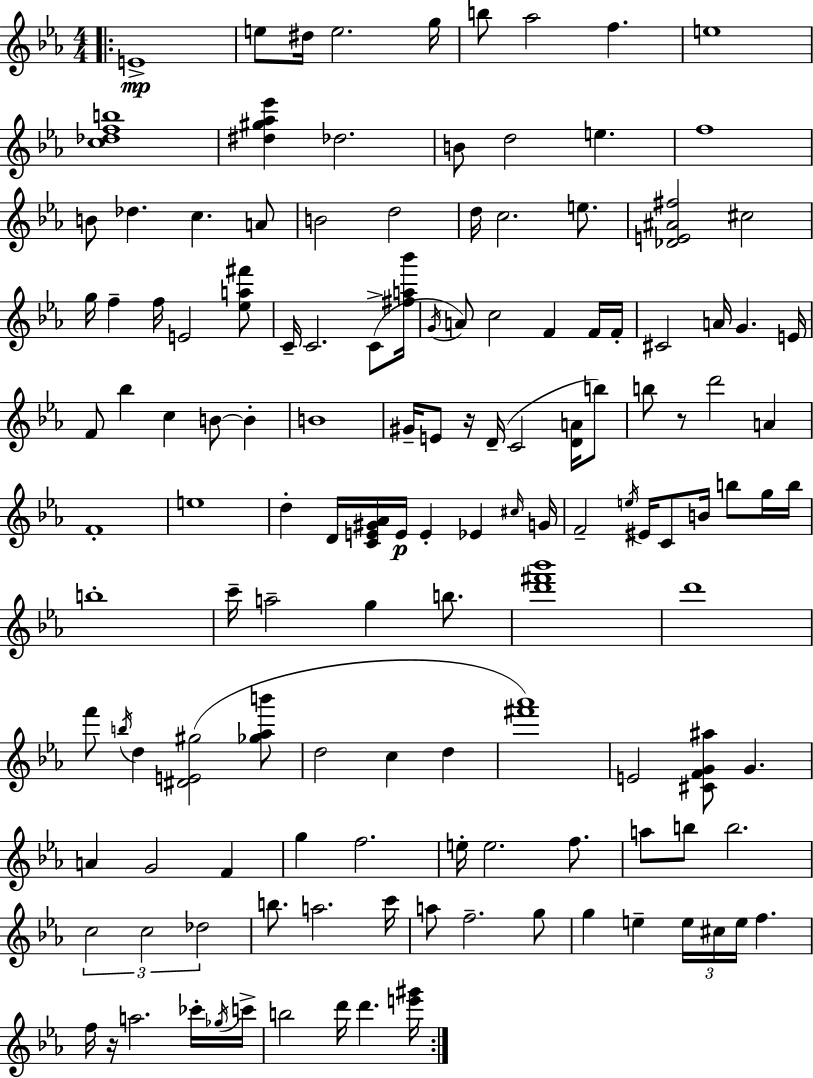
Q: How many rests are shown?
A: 3